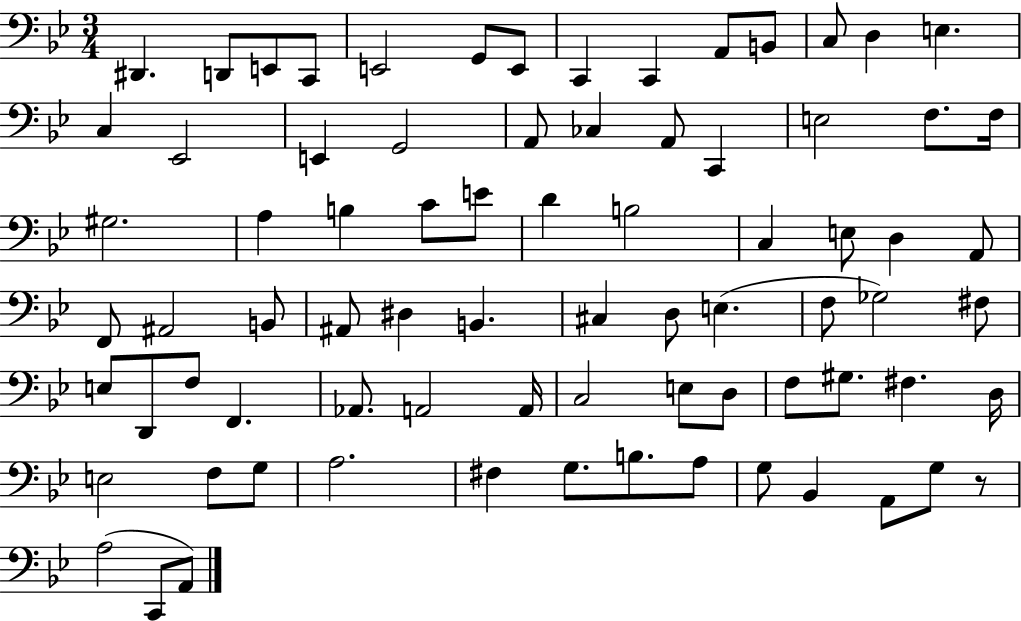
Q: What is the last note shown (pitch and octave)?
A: A2